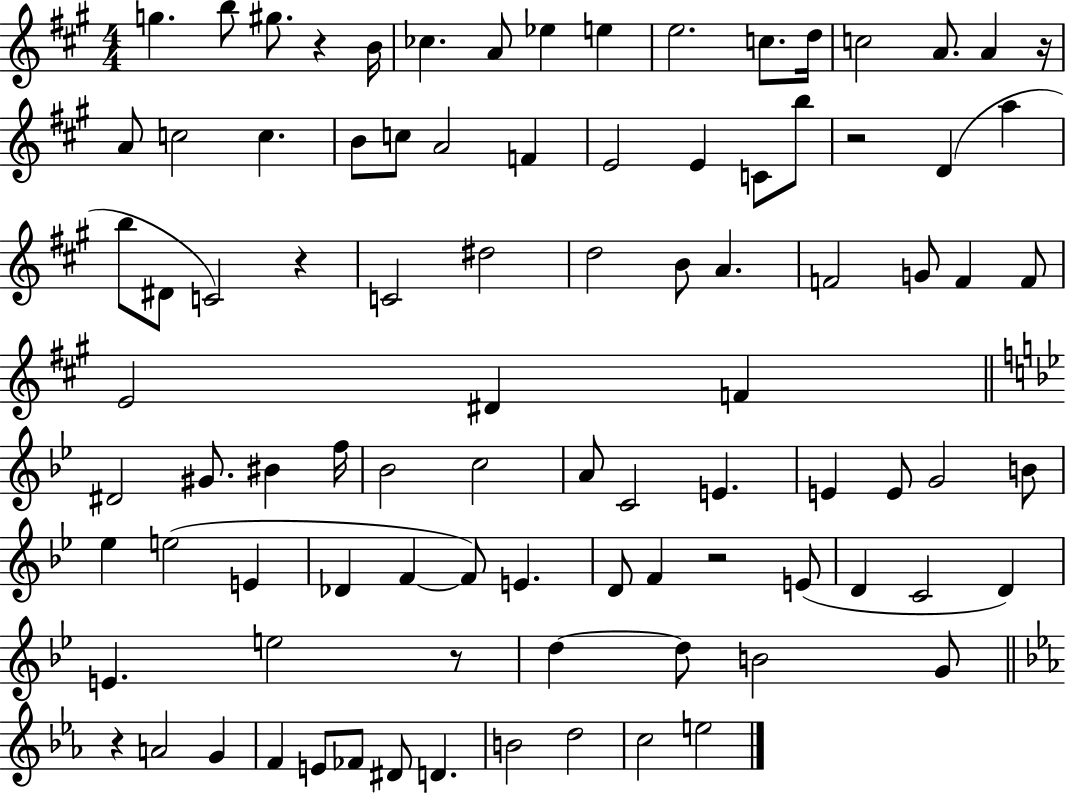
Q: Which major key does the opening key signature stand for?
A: A major